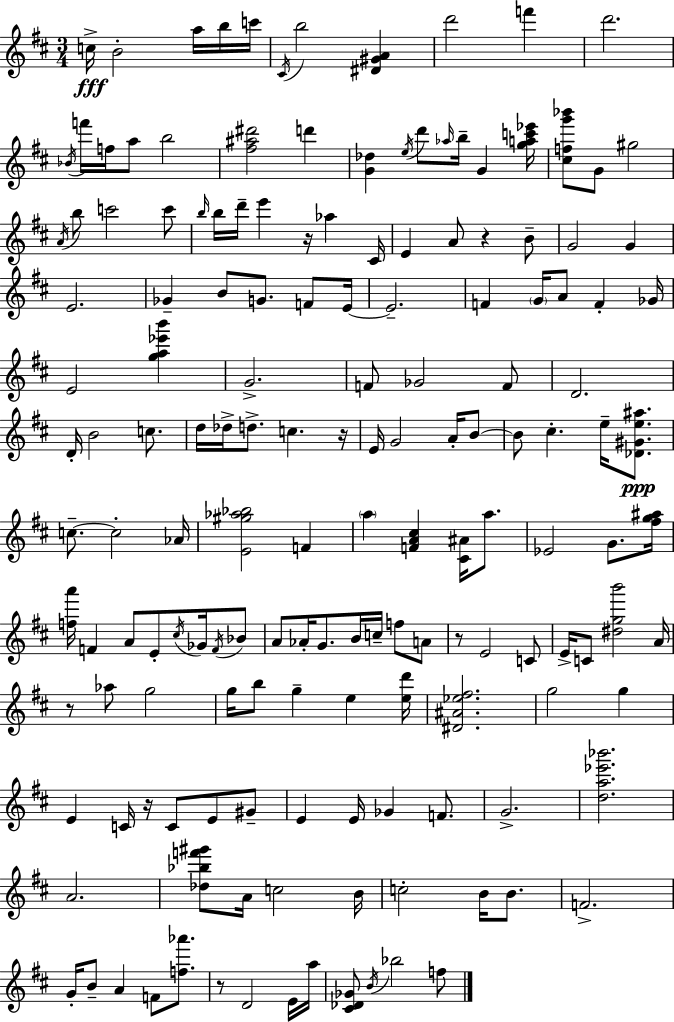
X:1
T:
M:3/4
L:1/8
K:D
!fff!!accent!=c/2 .B4 a/2 b/2 =c'/2 | {/C/2} b4 [^D^GA]2 | d'4 =f'2 | d'6 |
{/_B/2} =f'/2 =f/2 a =b4 | [f^a^d']4 =d'2 | [G_d]2 {/e/2} =d' {_a/2} !tenuto!b/2 G2 [g=a=c'_e']/2 | [c=fg'_b'] G ^g4 |
{/A/2} b =c'4 =c' | {b/2} b/2 !tenuto!d'/2 e'2 z/2 _a2 C/2 | E2 A z2 !tenuto!B | G4 G2 |
E6 | !tenuto!_G2 B =G3/2 =F E/2- | !tenuto!E6 | =F2 G/2 A .=F2 _G/2 |
E4 [ga_e'b']2 | !accent!G6 | =F _G4 =F | D6 |
.D/2 B4 =c3/2 | d/2 !accent!_d/2 !accent!=d3/2 =c3 z/2 | E/2 G4 .A/2 B- | B .c3 !tenuto!e/2 !ppp![_D^Ge^a]3/2 |
!tenuto!=c3/2- .=c4 _A/2 | [E^g_a_b]4 =F2 | a2 [=FAc]2 [C^A]/2 =a3/2 | _E4 G3/2 [fg^a]/2 |
[=fa']/2 =F2 A .E {/c/2} _G/2 {/=F/2} _B | A ._A/2 G3/2 B/2 !tenuto!=c/2 =f =A | z E4 =C | !accent!E/2 =C [^dgb']4 A/2 |
z _a g4 | g/2 b !tenuto!g2 e2 [ed']/2 | [^D^A_ef]6 | g4 g2 |
E2 =C/2 z/2 =C E !tenuto!^G | E2 E/2 _G2 =F3/2 | !accent!G6 | [da_e'_b']6 |
A6 | [_d_b=f'^g'] A/2 =c4 =B/2 | .=c4 B/2 B3/2 | !accent!=F6 |
.G/2 !tenuto!B A2 =F [=f_a']3/2 | z D4 E/2 a/2 | [C_D_G] {/B/2} _b4 =f |]